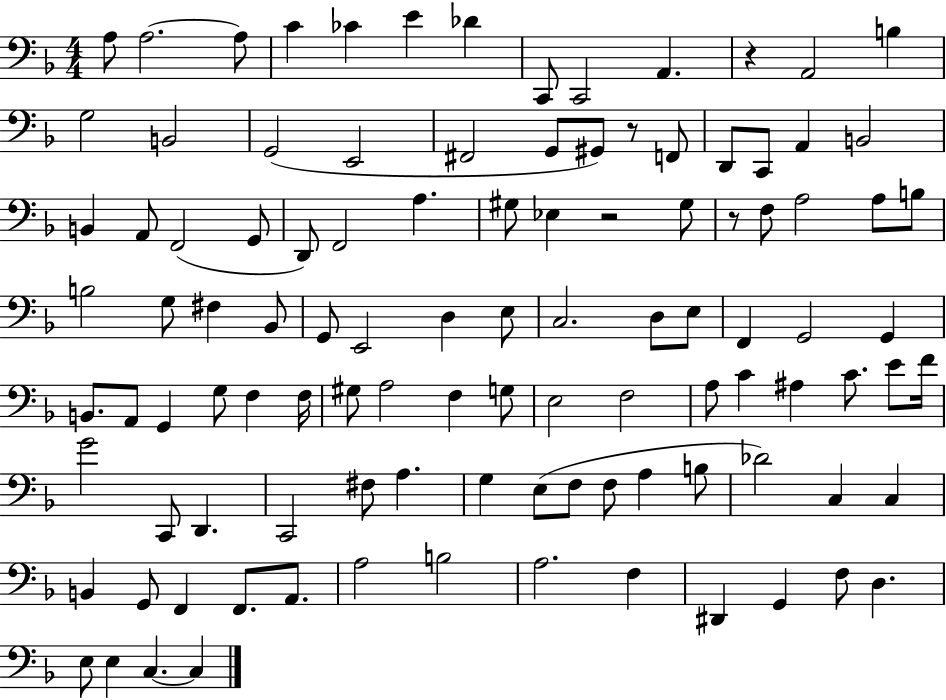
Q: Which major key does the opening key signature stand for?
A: F major